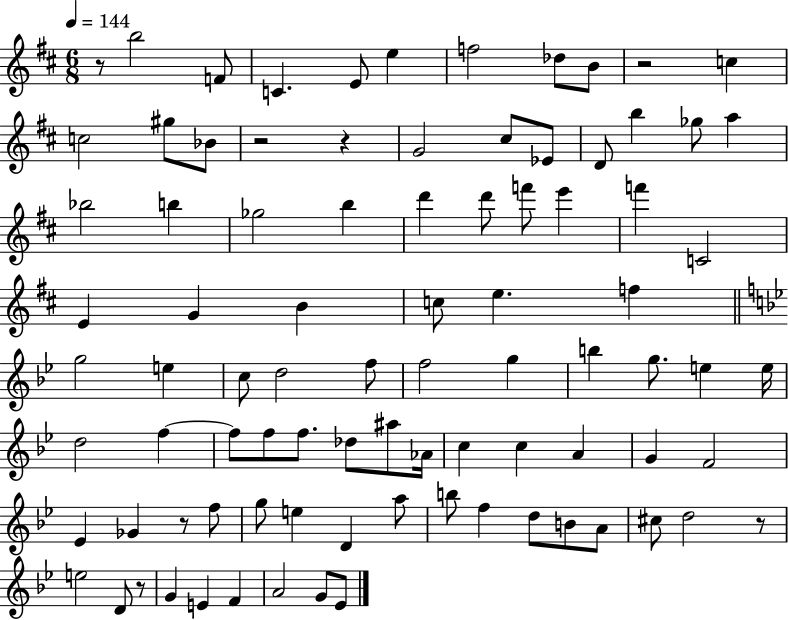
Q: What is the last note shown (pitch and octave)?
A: Eb4